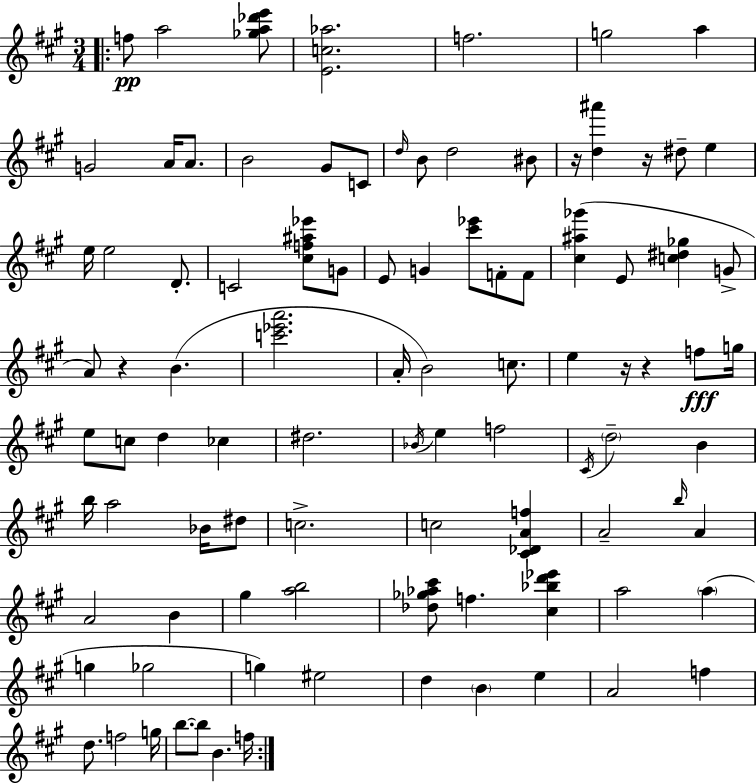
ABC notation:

X:1
T:
M:3/4
L:1/8
K:A
|: !pp!=f a4 [_ga_d'e'] | [E=c_a]6 | =f6 | =g4 a2 |
=G4 A/2 A3/2 | B4 G =C | {d/2} B d4 ^B | z/2 [d^a']2 z/2 !tenuto!^d e2 |
e/2 e4 .D3/2 | =C4 [^c=f^a_e'] =G | E =G2 [c'_e'] .=F =F | ([c^a_g']2 E [=c^d_g]2 !accent!=G |
A) z2 (B3 | [=c'_e'a']6 | .A/2 B4) =c3/2 | e2 z/2 z2 !fff!=f =g/2 |
e =c d2 _c2 | ^d6 | {/_B/2} e2 =f4 | {/C/2} !tenuto!d4 B2 |
b/2 a4 _B/2 ^d | !accent!=c6 | =c4 [^C_DA=f]2 | !tenuto!A4 {b/2} A2 |
A4 B2 | g2 [ab]4 | [_d_g_ac'] =f3 [c_b=d'_e']2 | a4 (a2 |
=g2 _g4 | =g2) ^e4 | d2 B2 e2 | A4 =f2 |
d3/2 =f4 =g/2 | b3/2- b B3 =f/2 :|